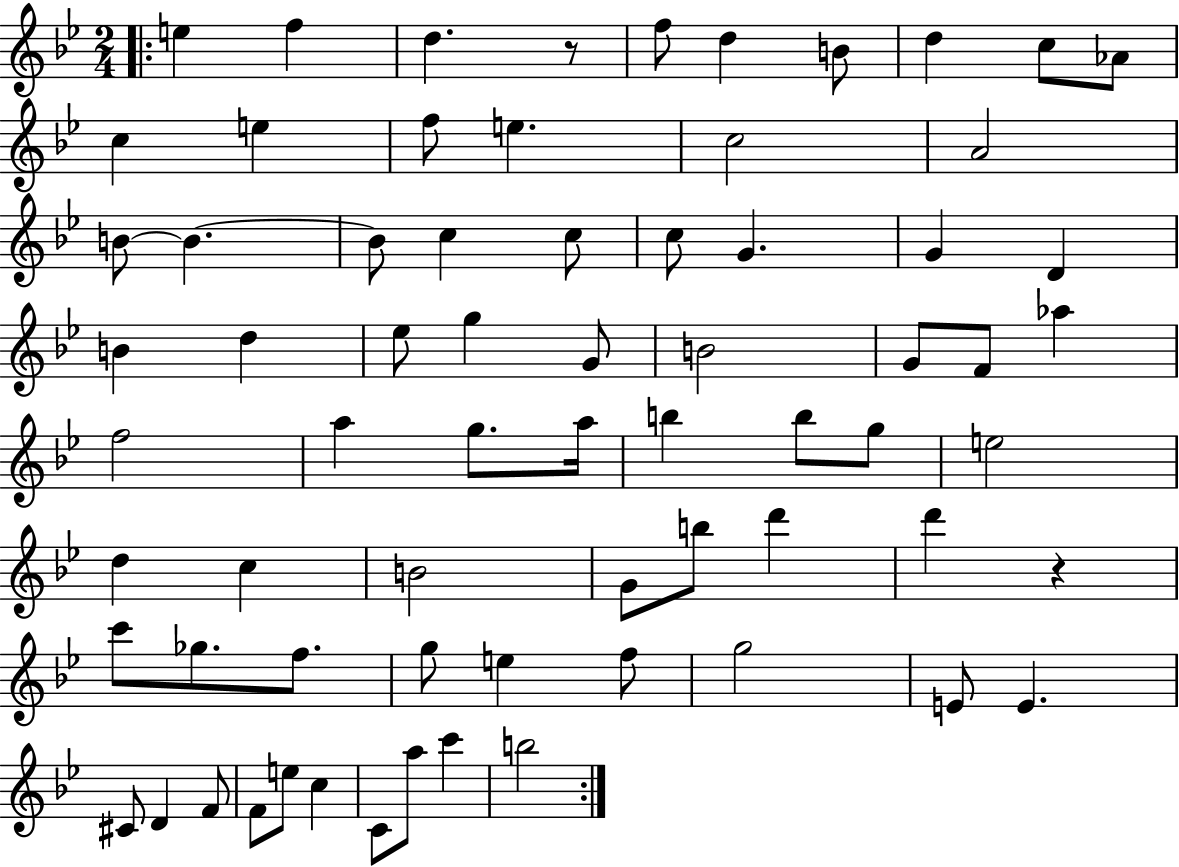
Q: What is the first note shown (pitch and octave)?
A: E5